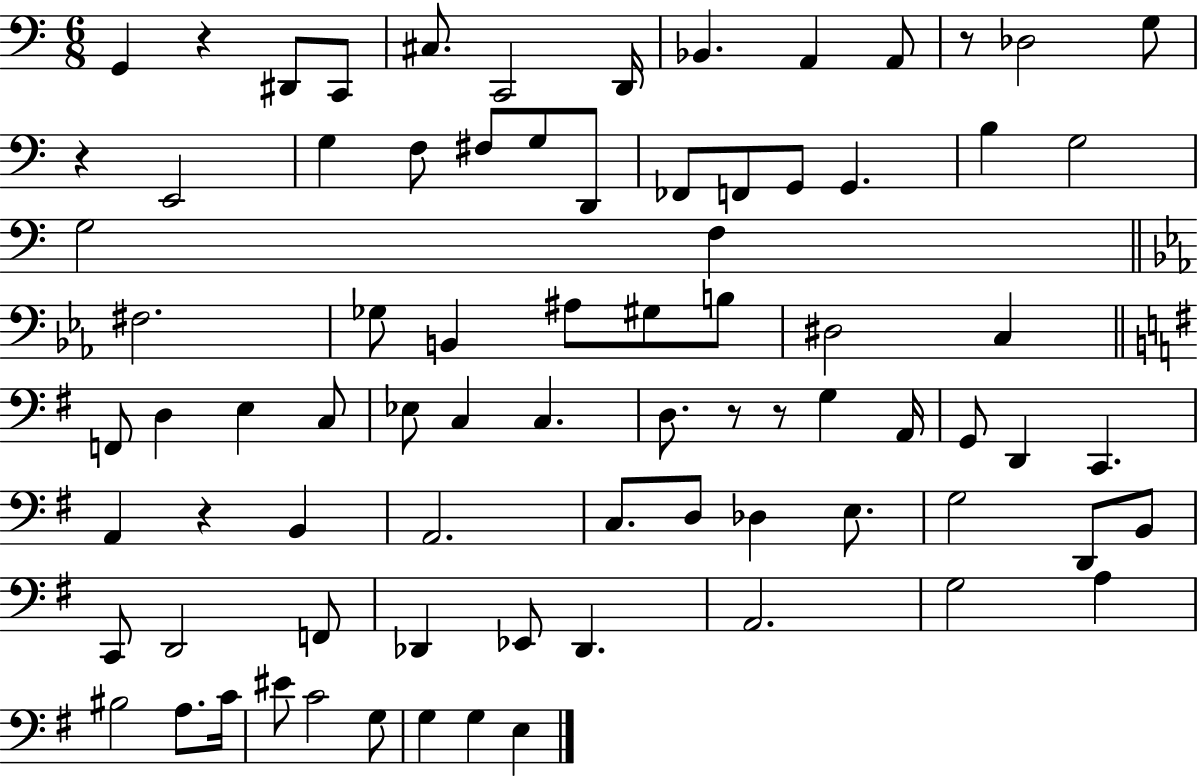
G2/q R/q D#2/e C2/e C#3/e. C2/h D2/s Bb2/q. A2/q A2/e R/e Db3/h G3/e R/q E2/h G3/q F3/e F#3/e G3/e D2/e Fb2/e F2/e G2/e G2/q. B3/q G3/h G3/h F3/q F#3/h. Gb3/e B2/q A#3/e G#3/e B3/e D#3/h C3/q F2/e D3/q E3/q C3/e Eb3/e C3/q C3/q. D3/e. R/e R/e G3/q A2/s G2/e D2/q C2/q. A2/q R/q B2/q A2/h. C3/e. D3/e Db3/q E3/e. G3/h D2/e B2/e C2/e D2/h F2/e Db2/q Eb2/e Db2/q. A2/h. G3/h A3/q B#3/h A3/e. C4/s E#4/e C4/h G3/e G3/q G3/q E3/q